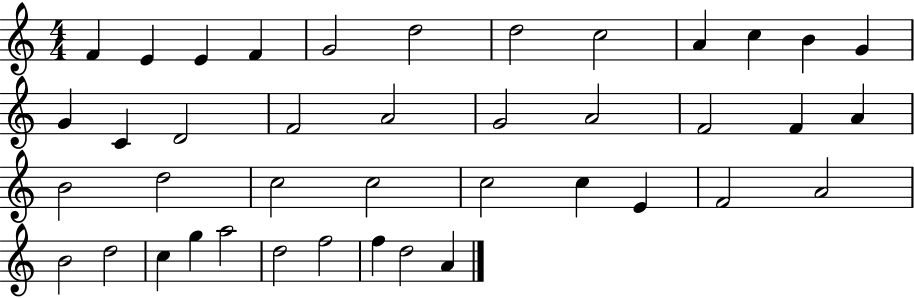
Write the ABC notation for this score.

X:1
T:
M:4/4
L:1/8
K:C
F2 E2 E2 F2 | G4 d4 | d4 c4 | A2 c2 B2 G2 |
G2 C2 D4 | F4 A4 | G4 A4 | F4 F2 A2 |
B4 d4 | c4 c4 | c4 c2 E2 | F4 A4 |
B4 d4 | c2 g2 a4 | d4 f4 | f2 d4 A2 |]